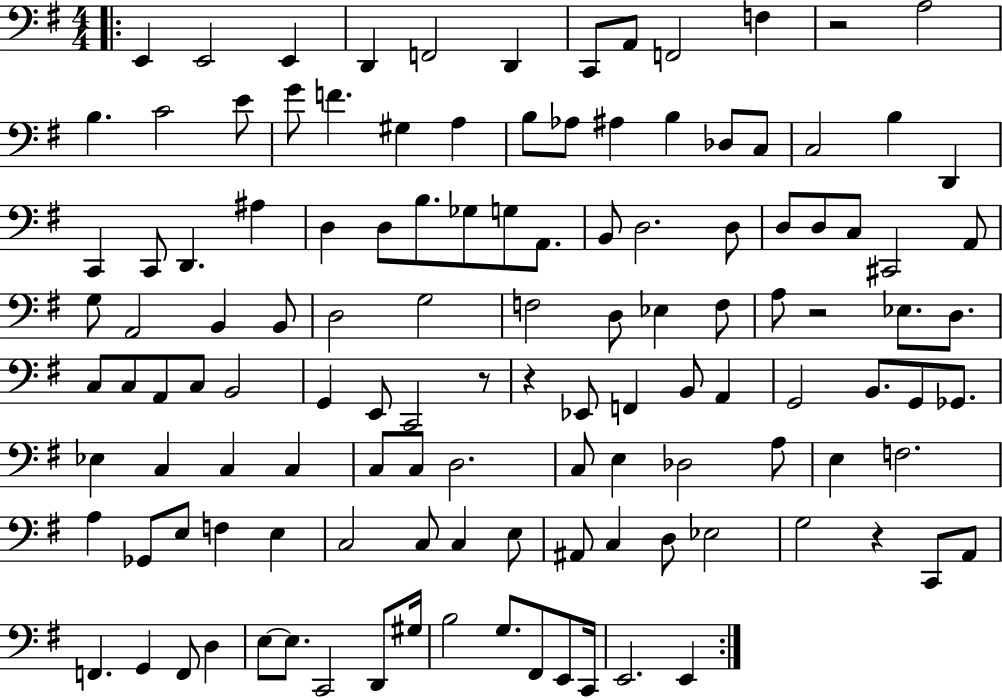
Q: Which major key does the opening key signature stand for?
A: G major